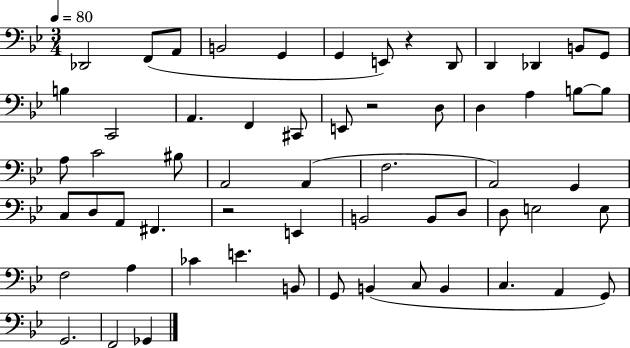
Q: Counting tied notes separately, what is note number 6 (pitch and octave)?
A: G2